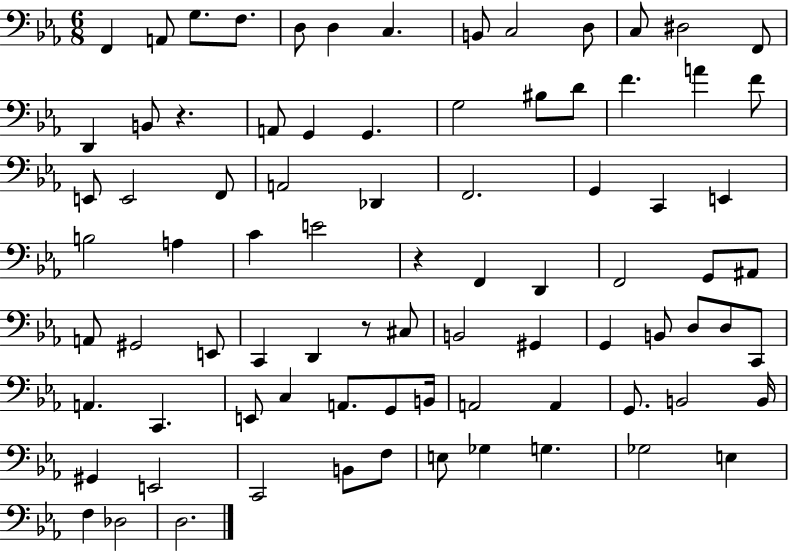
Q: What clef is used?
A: bass